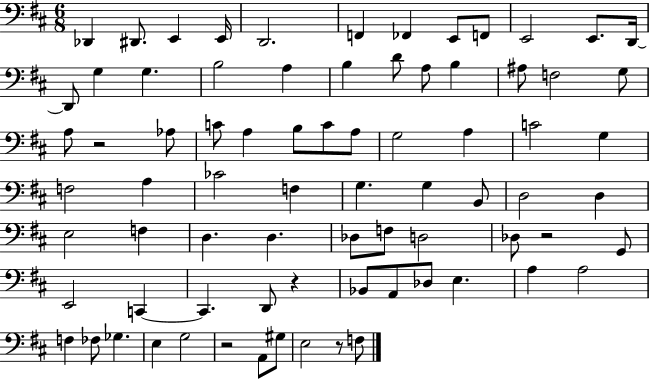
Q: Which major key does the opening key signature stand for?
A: D major